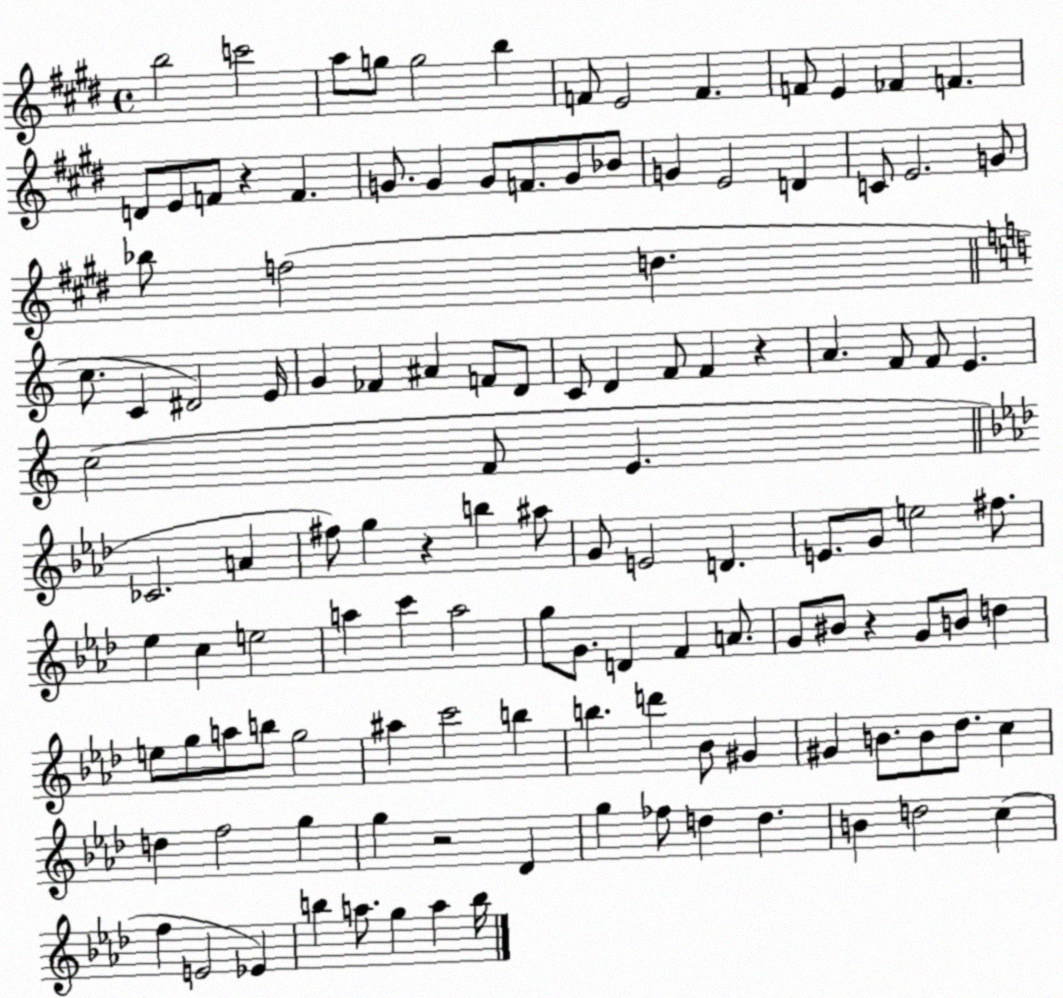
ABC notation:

X:1
T:
M:C
L:1/8
K:E
b4 =c'4 | a =g =g4 b2 | =F E4 =F3 | =F E2 _F2 =F3 |
=D E =F z2 =F3 | =G3/2 =G2 =G =F3/2 =G _B | =G2 E4 =D2 | =C E6 =G |
_b (=f4 =d3 ||
K:C
c3/2 C2 ^D4) E/2 | G2 _F2 ^A2 =F D | C D2 F F2 z2 | A3 F F E3 |
(c4 F E3 ||
K:Fm
_C6 =A2 | ^f) g2 z2 =b2 ^a | G =E4 =D3 | =E3/2 G =e4 ^f3/2 |
e2 c2 =e4 | =a2 c'2 =a4 | g G3/2 =D2 F2 =A3/2 | G ^B z2 G =B =d2 |
=e g =a =b g4 | ^a2 c'4 =b2 | =b3 =d'2 _B ^G2 | ^G2 =B3/2 =B d3/2 c2 |
=d2 f4 g2 | g2 z4 D2 | g2 _f =d2 =d3 | =B2 =d4 (c2 |
f2 =E4 _E2) | =b2 =a3/2 g2 =a2 =b/2 |]